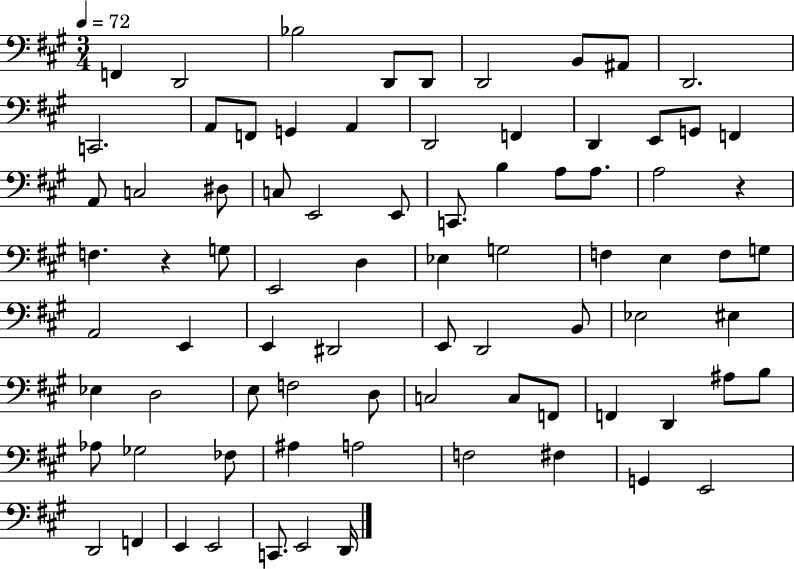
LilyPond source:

{
  \clef bass
  \numericTimeSignature
  \time 3/4
  \key a \major
  \tempo 4 = 72
  f,4 d,2 | bes2 d,8 d,8 | d,2 b,8 ais,8 | d,2. | \break c,2. | a,8 f,8 g,4 a,4 | d,2 f,4 | d,4 e,8 g,8 f,4 | \break a,8 c2 dis8 | c8 e,2 e,8 | c,8. b4 a8 a8. | a2 r4 | \break f4. r4 g8 | e,2 d4 | ees4 g2 | f4 e4 f8 g8 | \break a,2 e,4 | e,4 dis,2 | e,8 d,2 b,8 | ees2 eis4 | \break ees4 d2 | e8 f2 d8 | c2 c8 f,8 | f,4 d,4 ais8 b8 | \break aes8 ges2 fes8 | ais4 a2 | f2 fis4 | g,4 e,2 | \break d,2 f,4 | e,4 e,2 | c,8. e,2 d,16 | \bar "|."
}